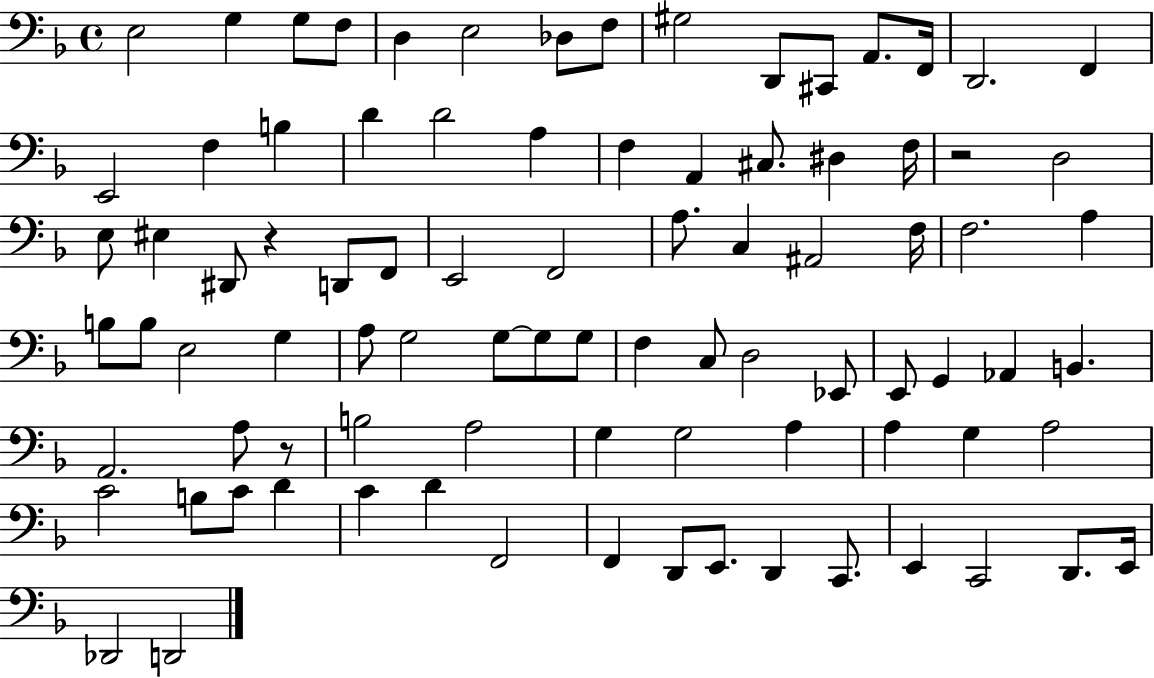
X:1
T:
M:C
L:1/8
K:F clef=bass
E,4 G,2 G, F, | D,2 E,4 _D, F, | ^G,4 D,, ^C,, A,,3/2 F,,/2 | D,,6 F,,2 |
E,,4 F,2 =B,2 | D2 D4 A,2 | F,2 A,,2 ^C,3/2 ^D,2 F,/2 | z4 D,4 |
E, ^E,2 ^D,, z2 =D,, F,, | E,,4 F,,4 | A,3/2 C,2 ^A,,4 F,/2 | F,6 A,2 |
=B, =B, E,4 G,2 | A, G,4 G,- G, G, | F,2 C, D,4 _E,, | E,, G,,2 _A,,2 =B,,3 |
A,,6 A, z | =B,4 A,4 | G,2 G,4 A,2 | A,2 G,2 A,4 |
C4 =B, C D2 | C2 D2 F,,4 | F,,2 D,, E,,3/2 D,,2 C,,3/2 | E,,2 C,,4 D,,3/2 E,,/2 |
_D,,4 =D,,4 |]